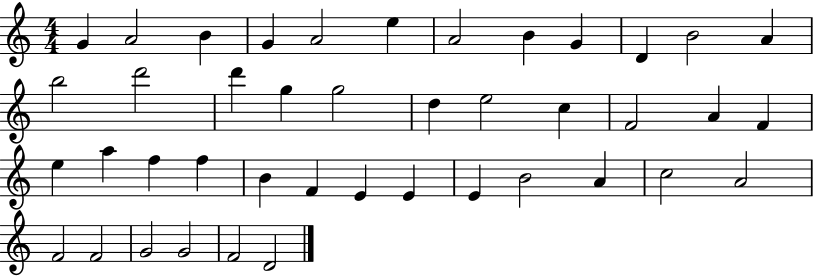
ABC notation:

X:1
T:
M:4/4
L:1/8
K:C
G2 A4 B2 | G2 A4 e2 | A4 B2 G2 | D2 B4 A2 |
b4 d'4 | d'2 g2 g4 | d2 e4 c2 | F4 A2 F2 |
e2 a2 f2 f2 | B2 F2 E2 E2 | E2 B4 A2 | c4 A4 |
F4 F4 | G4 G4 | F4 D4 |]